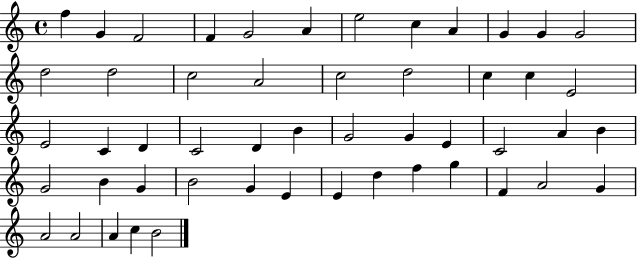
X:1
T:
M:C
L:1/8
K:C
f2 G2 F4 | F2 G4 A2 | e4 c2 A2 | G2 G2 G4 |
d4 d4 | c4 A4 | c4 d4 | c2 c2 E4 |
E4 C2 D2 | C4 D2 B2 | G4 G2 E2 | C4 A2 B2 |
G4 B2 G2 | B4 G2 E2 | E2 d2 f2 g2 | F2 A4 G2 |
A4 A4 | A2 c2 B4 |]